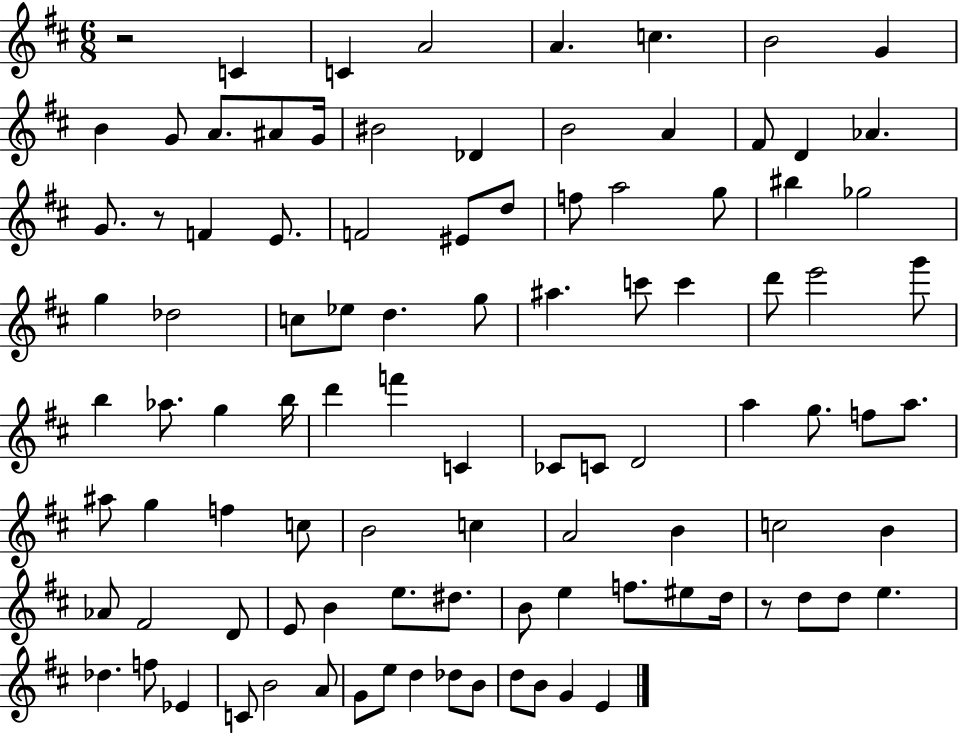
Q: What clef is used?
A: treble